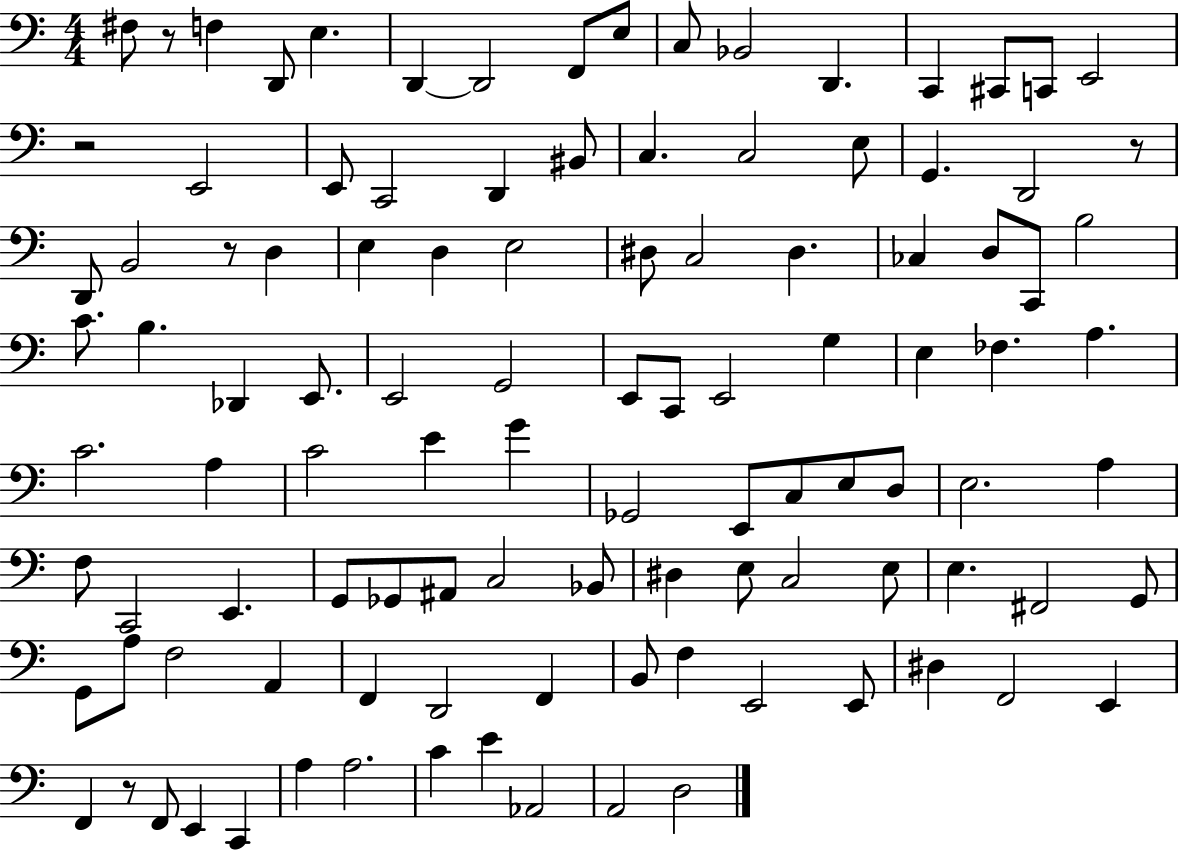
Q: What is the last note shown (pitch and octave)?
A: D3